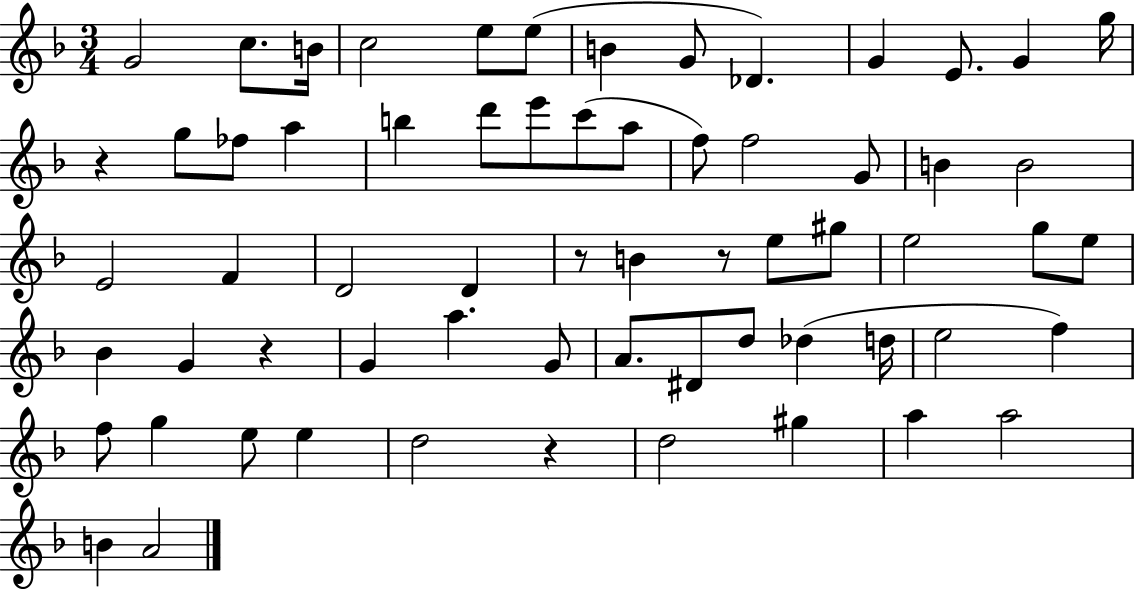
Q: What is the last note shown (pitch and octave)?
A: A4